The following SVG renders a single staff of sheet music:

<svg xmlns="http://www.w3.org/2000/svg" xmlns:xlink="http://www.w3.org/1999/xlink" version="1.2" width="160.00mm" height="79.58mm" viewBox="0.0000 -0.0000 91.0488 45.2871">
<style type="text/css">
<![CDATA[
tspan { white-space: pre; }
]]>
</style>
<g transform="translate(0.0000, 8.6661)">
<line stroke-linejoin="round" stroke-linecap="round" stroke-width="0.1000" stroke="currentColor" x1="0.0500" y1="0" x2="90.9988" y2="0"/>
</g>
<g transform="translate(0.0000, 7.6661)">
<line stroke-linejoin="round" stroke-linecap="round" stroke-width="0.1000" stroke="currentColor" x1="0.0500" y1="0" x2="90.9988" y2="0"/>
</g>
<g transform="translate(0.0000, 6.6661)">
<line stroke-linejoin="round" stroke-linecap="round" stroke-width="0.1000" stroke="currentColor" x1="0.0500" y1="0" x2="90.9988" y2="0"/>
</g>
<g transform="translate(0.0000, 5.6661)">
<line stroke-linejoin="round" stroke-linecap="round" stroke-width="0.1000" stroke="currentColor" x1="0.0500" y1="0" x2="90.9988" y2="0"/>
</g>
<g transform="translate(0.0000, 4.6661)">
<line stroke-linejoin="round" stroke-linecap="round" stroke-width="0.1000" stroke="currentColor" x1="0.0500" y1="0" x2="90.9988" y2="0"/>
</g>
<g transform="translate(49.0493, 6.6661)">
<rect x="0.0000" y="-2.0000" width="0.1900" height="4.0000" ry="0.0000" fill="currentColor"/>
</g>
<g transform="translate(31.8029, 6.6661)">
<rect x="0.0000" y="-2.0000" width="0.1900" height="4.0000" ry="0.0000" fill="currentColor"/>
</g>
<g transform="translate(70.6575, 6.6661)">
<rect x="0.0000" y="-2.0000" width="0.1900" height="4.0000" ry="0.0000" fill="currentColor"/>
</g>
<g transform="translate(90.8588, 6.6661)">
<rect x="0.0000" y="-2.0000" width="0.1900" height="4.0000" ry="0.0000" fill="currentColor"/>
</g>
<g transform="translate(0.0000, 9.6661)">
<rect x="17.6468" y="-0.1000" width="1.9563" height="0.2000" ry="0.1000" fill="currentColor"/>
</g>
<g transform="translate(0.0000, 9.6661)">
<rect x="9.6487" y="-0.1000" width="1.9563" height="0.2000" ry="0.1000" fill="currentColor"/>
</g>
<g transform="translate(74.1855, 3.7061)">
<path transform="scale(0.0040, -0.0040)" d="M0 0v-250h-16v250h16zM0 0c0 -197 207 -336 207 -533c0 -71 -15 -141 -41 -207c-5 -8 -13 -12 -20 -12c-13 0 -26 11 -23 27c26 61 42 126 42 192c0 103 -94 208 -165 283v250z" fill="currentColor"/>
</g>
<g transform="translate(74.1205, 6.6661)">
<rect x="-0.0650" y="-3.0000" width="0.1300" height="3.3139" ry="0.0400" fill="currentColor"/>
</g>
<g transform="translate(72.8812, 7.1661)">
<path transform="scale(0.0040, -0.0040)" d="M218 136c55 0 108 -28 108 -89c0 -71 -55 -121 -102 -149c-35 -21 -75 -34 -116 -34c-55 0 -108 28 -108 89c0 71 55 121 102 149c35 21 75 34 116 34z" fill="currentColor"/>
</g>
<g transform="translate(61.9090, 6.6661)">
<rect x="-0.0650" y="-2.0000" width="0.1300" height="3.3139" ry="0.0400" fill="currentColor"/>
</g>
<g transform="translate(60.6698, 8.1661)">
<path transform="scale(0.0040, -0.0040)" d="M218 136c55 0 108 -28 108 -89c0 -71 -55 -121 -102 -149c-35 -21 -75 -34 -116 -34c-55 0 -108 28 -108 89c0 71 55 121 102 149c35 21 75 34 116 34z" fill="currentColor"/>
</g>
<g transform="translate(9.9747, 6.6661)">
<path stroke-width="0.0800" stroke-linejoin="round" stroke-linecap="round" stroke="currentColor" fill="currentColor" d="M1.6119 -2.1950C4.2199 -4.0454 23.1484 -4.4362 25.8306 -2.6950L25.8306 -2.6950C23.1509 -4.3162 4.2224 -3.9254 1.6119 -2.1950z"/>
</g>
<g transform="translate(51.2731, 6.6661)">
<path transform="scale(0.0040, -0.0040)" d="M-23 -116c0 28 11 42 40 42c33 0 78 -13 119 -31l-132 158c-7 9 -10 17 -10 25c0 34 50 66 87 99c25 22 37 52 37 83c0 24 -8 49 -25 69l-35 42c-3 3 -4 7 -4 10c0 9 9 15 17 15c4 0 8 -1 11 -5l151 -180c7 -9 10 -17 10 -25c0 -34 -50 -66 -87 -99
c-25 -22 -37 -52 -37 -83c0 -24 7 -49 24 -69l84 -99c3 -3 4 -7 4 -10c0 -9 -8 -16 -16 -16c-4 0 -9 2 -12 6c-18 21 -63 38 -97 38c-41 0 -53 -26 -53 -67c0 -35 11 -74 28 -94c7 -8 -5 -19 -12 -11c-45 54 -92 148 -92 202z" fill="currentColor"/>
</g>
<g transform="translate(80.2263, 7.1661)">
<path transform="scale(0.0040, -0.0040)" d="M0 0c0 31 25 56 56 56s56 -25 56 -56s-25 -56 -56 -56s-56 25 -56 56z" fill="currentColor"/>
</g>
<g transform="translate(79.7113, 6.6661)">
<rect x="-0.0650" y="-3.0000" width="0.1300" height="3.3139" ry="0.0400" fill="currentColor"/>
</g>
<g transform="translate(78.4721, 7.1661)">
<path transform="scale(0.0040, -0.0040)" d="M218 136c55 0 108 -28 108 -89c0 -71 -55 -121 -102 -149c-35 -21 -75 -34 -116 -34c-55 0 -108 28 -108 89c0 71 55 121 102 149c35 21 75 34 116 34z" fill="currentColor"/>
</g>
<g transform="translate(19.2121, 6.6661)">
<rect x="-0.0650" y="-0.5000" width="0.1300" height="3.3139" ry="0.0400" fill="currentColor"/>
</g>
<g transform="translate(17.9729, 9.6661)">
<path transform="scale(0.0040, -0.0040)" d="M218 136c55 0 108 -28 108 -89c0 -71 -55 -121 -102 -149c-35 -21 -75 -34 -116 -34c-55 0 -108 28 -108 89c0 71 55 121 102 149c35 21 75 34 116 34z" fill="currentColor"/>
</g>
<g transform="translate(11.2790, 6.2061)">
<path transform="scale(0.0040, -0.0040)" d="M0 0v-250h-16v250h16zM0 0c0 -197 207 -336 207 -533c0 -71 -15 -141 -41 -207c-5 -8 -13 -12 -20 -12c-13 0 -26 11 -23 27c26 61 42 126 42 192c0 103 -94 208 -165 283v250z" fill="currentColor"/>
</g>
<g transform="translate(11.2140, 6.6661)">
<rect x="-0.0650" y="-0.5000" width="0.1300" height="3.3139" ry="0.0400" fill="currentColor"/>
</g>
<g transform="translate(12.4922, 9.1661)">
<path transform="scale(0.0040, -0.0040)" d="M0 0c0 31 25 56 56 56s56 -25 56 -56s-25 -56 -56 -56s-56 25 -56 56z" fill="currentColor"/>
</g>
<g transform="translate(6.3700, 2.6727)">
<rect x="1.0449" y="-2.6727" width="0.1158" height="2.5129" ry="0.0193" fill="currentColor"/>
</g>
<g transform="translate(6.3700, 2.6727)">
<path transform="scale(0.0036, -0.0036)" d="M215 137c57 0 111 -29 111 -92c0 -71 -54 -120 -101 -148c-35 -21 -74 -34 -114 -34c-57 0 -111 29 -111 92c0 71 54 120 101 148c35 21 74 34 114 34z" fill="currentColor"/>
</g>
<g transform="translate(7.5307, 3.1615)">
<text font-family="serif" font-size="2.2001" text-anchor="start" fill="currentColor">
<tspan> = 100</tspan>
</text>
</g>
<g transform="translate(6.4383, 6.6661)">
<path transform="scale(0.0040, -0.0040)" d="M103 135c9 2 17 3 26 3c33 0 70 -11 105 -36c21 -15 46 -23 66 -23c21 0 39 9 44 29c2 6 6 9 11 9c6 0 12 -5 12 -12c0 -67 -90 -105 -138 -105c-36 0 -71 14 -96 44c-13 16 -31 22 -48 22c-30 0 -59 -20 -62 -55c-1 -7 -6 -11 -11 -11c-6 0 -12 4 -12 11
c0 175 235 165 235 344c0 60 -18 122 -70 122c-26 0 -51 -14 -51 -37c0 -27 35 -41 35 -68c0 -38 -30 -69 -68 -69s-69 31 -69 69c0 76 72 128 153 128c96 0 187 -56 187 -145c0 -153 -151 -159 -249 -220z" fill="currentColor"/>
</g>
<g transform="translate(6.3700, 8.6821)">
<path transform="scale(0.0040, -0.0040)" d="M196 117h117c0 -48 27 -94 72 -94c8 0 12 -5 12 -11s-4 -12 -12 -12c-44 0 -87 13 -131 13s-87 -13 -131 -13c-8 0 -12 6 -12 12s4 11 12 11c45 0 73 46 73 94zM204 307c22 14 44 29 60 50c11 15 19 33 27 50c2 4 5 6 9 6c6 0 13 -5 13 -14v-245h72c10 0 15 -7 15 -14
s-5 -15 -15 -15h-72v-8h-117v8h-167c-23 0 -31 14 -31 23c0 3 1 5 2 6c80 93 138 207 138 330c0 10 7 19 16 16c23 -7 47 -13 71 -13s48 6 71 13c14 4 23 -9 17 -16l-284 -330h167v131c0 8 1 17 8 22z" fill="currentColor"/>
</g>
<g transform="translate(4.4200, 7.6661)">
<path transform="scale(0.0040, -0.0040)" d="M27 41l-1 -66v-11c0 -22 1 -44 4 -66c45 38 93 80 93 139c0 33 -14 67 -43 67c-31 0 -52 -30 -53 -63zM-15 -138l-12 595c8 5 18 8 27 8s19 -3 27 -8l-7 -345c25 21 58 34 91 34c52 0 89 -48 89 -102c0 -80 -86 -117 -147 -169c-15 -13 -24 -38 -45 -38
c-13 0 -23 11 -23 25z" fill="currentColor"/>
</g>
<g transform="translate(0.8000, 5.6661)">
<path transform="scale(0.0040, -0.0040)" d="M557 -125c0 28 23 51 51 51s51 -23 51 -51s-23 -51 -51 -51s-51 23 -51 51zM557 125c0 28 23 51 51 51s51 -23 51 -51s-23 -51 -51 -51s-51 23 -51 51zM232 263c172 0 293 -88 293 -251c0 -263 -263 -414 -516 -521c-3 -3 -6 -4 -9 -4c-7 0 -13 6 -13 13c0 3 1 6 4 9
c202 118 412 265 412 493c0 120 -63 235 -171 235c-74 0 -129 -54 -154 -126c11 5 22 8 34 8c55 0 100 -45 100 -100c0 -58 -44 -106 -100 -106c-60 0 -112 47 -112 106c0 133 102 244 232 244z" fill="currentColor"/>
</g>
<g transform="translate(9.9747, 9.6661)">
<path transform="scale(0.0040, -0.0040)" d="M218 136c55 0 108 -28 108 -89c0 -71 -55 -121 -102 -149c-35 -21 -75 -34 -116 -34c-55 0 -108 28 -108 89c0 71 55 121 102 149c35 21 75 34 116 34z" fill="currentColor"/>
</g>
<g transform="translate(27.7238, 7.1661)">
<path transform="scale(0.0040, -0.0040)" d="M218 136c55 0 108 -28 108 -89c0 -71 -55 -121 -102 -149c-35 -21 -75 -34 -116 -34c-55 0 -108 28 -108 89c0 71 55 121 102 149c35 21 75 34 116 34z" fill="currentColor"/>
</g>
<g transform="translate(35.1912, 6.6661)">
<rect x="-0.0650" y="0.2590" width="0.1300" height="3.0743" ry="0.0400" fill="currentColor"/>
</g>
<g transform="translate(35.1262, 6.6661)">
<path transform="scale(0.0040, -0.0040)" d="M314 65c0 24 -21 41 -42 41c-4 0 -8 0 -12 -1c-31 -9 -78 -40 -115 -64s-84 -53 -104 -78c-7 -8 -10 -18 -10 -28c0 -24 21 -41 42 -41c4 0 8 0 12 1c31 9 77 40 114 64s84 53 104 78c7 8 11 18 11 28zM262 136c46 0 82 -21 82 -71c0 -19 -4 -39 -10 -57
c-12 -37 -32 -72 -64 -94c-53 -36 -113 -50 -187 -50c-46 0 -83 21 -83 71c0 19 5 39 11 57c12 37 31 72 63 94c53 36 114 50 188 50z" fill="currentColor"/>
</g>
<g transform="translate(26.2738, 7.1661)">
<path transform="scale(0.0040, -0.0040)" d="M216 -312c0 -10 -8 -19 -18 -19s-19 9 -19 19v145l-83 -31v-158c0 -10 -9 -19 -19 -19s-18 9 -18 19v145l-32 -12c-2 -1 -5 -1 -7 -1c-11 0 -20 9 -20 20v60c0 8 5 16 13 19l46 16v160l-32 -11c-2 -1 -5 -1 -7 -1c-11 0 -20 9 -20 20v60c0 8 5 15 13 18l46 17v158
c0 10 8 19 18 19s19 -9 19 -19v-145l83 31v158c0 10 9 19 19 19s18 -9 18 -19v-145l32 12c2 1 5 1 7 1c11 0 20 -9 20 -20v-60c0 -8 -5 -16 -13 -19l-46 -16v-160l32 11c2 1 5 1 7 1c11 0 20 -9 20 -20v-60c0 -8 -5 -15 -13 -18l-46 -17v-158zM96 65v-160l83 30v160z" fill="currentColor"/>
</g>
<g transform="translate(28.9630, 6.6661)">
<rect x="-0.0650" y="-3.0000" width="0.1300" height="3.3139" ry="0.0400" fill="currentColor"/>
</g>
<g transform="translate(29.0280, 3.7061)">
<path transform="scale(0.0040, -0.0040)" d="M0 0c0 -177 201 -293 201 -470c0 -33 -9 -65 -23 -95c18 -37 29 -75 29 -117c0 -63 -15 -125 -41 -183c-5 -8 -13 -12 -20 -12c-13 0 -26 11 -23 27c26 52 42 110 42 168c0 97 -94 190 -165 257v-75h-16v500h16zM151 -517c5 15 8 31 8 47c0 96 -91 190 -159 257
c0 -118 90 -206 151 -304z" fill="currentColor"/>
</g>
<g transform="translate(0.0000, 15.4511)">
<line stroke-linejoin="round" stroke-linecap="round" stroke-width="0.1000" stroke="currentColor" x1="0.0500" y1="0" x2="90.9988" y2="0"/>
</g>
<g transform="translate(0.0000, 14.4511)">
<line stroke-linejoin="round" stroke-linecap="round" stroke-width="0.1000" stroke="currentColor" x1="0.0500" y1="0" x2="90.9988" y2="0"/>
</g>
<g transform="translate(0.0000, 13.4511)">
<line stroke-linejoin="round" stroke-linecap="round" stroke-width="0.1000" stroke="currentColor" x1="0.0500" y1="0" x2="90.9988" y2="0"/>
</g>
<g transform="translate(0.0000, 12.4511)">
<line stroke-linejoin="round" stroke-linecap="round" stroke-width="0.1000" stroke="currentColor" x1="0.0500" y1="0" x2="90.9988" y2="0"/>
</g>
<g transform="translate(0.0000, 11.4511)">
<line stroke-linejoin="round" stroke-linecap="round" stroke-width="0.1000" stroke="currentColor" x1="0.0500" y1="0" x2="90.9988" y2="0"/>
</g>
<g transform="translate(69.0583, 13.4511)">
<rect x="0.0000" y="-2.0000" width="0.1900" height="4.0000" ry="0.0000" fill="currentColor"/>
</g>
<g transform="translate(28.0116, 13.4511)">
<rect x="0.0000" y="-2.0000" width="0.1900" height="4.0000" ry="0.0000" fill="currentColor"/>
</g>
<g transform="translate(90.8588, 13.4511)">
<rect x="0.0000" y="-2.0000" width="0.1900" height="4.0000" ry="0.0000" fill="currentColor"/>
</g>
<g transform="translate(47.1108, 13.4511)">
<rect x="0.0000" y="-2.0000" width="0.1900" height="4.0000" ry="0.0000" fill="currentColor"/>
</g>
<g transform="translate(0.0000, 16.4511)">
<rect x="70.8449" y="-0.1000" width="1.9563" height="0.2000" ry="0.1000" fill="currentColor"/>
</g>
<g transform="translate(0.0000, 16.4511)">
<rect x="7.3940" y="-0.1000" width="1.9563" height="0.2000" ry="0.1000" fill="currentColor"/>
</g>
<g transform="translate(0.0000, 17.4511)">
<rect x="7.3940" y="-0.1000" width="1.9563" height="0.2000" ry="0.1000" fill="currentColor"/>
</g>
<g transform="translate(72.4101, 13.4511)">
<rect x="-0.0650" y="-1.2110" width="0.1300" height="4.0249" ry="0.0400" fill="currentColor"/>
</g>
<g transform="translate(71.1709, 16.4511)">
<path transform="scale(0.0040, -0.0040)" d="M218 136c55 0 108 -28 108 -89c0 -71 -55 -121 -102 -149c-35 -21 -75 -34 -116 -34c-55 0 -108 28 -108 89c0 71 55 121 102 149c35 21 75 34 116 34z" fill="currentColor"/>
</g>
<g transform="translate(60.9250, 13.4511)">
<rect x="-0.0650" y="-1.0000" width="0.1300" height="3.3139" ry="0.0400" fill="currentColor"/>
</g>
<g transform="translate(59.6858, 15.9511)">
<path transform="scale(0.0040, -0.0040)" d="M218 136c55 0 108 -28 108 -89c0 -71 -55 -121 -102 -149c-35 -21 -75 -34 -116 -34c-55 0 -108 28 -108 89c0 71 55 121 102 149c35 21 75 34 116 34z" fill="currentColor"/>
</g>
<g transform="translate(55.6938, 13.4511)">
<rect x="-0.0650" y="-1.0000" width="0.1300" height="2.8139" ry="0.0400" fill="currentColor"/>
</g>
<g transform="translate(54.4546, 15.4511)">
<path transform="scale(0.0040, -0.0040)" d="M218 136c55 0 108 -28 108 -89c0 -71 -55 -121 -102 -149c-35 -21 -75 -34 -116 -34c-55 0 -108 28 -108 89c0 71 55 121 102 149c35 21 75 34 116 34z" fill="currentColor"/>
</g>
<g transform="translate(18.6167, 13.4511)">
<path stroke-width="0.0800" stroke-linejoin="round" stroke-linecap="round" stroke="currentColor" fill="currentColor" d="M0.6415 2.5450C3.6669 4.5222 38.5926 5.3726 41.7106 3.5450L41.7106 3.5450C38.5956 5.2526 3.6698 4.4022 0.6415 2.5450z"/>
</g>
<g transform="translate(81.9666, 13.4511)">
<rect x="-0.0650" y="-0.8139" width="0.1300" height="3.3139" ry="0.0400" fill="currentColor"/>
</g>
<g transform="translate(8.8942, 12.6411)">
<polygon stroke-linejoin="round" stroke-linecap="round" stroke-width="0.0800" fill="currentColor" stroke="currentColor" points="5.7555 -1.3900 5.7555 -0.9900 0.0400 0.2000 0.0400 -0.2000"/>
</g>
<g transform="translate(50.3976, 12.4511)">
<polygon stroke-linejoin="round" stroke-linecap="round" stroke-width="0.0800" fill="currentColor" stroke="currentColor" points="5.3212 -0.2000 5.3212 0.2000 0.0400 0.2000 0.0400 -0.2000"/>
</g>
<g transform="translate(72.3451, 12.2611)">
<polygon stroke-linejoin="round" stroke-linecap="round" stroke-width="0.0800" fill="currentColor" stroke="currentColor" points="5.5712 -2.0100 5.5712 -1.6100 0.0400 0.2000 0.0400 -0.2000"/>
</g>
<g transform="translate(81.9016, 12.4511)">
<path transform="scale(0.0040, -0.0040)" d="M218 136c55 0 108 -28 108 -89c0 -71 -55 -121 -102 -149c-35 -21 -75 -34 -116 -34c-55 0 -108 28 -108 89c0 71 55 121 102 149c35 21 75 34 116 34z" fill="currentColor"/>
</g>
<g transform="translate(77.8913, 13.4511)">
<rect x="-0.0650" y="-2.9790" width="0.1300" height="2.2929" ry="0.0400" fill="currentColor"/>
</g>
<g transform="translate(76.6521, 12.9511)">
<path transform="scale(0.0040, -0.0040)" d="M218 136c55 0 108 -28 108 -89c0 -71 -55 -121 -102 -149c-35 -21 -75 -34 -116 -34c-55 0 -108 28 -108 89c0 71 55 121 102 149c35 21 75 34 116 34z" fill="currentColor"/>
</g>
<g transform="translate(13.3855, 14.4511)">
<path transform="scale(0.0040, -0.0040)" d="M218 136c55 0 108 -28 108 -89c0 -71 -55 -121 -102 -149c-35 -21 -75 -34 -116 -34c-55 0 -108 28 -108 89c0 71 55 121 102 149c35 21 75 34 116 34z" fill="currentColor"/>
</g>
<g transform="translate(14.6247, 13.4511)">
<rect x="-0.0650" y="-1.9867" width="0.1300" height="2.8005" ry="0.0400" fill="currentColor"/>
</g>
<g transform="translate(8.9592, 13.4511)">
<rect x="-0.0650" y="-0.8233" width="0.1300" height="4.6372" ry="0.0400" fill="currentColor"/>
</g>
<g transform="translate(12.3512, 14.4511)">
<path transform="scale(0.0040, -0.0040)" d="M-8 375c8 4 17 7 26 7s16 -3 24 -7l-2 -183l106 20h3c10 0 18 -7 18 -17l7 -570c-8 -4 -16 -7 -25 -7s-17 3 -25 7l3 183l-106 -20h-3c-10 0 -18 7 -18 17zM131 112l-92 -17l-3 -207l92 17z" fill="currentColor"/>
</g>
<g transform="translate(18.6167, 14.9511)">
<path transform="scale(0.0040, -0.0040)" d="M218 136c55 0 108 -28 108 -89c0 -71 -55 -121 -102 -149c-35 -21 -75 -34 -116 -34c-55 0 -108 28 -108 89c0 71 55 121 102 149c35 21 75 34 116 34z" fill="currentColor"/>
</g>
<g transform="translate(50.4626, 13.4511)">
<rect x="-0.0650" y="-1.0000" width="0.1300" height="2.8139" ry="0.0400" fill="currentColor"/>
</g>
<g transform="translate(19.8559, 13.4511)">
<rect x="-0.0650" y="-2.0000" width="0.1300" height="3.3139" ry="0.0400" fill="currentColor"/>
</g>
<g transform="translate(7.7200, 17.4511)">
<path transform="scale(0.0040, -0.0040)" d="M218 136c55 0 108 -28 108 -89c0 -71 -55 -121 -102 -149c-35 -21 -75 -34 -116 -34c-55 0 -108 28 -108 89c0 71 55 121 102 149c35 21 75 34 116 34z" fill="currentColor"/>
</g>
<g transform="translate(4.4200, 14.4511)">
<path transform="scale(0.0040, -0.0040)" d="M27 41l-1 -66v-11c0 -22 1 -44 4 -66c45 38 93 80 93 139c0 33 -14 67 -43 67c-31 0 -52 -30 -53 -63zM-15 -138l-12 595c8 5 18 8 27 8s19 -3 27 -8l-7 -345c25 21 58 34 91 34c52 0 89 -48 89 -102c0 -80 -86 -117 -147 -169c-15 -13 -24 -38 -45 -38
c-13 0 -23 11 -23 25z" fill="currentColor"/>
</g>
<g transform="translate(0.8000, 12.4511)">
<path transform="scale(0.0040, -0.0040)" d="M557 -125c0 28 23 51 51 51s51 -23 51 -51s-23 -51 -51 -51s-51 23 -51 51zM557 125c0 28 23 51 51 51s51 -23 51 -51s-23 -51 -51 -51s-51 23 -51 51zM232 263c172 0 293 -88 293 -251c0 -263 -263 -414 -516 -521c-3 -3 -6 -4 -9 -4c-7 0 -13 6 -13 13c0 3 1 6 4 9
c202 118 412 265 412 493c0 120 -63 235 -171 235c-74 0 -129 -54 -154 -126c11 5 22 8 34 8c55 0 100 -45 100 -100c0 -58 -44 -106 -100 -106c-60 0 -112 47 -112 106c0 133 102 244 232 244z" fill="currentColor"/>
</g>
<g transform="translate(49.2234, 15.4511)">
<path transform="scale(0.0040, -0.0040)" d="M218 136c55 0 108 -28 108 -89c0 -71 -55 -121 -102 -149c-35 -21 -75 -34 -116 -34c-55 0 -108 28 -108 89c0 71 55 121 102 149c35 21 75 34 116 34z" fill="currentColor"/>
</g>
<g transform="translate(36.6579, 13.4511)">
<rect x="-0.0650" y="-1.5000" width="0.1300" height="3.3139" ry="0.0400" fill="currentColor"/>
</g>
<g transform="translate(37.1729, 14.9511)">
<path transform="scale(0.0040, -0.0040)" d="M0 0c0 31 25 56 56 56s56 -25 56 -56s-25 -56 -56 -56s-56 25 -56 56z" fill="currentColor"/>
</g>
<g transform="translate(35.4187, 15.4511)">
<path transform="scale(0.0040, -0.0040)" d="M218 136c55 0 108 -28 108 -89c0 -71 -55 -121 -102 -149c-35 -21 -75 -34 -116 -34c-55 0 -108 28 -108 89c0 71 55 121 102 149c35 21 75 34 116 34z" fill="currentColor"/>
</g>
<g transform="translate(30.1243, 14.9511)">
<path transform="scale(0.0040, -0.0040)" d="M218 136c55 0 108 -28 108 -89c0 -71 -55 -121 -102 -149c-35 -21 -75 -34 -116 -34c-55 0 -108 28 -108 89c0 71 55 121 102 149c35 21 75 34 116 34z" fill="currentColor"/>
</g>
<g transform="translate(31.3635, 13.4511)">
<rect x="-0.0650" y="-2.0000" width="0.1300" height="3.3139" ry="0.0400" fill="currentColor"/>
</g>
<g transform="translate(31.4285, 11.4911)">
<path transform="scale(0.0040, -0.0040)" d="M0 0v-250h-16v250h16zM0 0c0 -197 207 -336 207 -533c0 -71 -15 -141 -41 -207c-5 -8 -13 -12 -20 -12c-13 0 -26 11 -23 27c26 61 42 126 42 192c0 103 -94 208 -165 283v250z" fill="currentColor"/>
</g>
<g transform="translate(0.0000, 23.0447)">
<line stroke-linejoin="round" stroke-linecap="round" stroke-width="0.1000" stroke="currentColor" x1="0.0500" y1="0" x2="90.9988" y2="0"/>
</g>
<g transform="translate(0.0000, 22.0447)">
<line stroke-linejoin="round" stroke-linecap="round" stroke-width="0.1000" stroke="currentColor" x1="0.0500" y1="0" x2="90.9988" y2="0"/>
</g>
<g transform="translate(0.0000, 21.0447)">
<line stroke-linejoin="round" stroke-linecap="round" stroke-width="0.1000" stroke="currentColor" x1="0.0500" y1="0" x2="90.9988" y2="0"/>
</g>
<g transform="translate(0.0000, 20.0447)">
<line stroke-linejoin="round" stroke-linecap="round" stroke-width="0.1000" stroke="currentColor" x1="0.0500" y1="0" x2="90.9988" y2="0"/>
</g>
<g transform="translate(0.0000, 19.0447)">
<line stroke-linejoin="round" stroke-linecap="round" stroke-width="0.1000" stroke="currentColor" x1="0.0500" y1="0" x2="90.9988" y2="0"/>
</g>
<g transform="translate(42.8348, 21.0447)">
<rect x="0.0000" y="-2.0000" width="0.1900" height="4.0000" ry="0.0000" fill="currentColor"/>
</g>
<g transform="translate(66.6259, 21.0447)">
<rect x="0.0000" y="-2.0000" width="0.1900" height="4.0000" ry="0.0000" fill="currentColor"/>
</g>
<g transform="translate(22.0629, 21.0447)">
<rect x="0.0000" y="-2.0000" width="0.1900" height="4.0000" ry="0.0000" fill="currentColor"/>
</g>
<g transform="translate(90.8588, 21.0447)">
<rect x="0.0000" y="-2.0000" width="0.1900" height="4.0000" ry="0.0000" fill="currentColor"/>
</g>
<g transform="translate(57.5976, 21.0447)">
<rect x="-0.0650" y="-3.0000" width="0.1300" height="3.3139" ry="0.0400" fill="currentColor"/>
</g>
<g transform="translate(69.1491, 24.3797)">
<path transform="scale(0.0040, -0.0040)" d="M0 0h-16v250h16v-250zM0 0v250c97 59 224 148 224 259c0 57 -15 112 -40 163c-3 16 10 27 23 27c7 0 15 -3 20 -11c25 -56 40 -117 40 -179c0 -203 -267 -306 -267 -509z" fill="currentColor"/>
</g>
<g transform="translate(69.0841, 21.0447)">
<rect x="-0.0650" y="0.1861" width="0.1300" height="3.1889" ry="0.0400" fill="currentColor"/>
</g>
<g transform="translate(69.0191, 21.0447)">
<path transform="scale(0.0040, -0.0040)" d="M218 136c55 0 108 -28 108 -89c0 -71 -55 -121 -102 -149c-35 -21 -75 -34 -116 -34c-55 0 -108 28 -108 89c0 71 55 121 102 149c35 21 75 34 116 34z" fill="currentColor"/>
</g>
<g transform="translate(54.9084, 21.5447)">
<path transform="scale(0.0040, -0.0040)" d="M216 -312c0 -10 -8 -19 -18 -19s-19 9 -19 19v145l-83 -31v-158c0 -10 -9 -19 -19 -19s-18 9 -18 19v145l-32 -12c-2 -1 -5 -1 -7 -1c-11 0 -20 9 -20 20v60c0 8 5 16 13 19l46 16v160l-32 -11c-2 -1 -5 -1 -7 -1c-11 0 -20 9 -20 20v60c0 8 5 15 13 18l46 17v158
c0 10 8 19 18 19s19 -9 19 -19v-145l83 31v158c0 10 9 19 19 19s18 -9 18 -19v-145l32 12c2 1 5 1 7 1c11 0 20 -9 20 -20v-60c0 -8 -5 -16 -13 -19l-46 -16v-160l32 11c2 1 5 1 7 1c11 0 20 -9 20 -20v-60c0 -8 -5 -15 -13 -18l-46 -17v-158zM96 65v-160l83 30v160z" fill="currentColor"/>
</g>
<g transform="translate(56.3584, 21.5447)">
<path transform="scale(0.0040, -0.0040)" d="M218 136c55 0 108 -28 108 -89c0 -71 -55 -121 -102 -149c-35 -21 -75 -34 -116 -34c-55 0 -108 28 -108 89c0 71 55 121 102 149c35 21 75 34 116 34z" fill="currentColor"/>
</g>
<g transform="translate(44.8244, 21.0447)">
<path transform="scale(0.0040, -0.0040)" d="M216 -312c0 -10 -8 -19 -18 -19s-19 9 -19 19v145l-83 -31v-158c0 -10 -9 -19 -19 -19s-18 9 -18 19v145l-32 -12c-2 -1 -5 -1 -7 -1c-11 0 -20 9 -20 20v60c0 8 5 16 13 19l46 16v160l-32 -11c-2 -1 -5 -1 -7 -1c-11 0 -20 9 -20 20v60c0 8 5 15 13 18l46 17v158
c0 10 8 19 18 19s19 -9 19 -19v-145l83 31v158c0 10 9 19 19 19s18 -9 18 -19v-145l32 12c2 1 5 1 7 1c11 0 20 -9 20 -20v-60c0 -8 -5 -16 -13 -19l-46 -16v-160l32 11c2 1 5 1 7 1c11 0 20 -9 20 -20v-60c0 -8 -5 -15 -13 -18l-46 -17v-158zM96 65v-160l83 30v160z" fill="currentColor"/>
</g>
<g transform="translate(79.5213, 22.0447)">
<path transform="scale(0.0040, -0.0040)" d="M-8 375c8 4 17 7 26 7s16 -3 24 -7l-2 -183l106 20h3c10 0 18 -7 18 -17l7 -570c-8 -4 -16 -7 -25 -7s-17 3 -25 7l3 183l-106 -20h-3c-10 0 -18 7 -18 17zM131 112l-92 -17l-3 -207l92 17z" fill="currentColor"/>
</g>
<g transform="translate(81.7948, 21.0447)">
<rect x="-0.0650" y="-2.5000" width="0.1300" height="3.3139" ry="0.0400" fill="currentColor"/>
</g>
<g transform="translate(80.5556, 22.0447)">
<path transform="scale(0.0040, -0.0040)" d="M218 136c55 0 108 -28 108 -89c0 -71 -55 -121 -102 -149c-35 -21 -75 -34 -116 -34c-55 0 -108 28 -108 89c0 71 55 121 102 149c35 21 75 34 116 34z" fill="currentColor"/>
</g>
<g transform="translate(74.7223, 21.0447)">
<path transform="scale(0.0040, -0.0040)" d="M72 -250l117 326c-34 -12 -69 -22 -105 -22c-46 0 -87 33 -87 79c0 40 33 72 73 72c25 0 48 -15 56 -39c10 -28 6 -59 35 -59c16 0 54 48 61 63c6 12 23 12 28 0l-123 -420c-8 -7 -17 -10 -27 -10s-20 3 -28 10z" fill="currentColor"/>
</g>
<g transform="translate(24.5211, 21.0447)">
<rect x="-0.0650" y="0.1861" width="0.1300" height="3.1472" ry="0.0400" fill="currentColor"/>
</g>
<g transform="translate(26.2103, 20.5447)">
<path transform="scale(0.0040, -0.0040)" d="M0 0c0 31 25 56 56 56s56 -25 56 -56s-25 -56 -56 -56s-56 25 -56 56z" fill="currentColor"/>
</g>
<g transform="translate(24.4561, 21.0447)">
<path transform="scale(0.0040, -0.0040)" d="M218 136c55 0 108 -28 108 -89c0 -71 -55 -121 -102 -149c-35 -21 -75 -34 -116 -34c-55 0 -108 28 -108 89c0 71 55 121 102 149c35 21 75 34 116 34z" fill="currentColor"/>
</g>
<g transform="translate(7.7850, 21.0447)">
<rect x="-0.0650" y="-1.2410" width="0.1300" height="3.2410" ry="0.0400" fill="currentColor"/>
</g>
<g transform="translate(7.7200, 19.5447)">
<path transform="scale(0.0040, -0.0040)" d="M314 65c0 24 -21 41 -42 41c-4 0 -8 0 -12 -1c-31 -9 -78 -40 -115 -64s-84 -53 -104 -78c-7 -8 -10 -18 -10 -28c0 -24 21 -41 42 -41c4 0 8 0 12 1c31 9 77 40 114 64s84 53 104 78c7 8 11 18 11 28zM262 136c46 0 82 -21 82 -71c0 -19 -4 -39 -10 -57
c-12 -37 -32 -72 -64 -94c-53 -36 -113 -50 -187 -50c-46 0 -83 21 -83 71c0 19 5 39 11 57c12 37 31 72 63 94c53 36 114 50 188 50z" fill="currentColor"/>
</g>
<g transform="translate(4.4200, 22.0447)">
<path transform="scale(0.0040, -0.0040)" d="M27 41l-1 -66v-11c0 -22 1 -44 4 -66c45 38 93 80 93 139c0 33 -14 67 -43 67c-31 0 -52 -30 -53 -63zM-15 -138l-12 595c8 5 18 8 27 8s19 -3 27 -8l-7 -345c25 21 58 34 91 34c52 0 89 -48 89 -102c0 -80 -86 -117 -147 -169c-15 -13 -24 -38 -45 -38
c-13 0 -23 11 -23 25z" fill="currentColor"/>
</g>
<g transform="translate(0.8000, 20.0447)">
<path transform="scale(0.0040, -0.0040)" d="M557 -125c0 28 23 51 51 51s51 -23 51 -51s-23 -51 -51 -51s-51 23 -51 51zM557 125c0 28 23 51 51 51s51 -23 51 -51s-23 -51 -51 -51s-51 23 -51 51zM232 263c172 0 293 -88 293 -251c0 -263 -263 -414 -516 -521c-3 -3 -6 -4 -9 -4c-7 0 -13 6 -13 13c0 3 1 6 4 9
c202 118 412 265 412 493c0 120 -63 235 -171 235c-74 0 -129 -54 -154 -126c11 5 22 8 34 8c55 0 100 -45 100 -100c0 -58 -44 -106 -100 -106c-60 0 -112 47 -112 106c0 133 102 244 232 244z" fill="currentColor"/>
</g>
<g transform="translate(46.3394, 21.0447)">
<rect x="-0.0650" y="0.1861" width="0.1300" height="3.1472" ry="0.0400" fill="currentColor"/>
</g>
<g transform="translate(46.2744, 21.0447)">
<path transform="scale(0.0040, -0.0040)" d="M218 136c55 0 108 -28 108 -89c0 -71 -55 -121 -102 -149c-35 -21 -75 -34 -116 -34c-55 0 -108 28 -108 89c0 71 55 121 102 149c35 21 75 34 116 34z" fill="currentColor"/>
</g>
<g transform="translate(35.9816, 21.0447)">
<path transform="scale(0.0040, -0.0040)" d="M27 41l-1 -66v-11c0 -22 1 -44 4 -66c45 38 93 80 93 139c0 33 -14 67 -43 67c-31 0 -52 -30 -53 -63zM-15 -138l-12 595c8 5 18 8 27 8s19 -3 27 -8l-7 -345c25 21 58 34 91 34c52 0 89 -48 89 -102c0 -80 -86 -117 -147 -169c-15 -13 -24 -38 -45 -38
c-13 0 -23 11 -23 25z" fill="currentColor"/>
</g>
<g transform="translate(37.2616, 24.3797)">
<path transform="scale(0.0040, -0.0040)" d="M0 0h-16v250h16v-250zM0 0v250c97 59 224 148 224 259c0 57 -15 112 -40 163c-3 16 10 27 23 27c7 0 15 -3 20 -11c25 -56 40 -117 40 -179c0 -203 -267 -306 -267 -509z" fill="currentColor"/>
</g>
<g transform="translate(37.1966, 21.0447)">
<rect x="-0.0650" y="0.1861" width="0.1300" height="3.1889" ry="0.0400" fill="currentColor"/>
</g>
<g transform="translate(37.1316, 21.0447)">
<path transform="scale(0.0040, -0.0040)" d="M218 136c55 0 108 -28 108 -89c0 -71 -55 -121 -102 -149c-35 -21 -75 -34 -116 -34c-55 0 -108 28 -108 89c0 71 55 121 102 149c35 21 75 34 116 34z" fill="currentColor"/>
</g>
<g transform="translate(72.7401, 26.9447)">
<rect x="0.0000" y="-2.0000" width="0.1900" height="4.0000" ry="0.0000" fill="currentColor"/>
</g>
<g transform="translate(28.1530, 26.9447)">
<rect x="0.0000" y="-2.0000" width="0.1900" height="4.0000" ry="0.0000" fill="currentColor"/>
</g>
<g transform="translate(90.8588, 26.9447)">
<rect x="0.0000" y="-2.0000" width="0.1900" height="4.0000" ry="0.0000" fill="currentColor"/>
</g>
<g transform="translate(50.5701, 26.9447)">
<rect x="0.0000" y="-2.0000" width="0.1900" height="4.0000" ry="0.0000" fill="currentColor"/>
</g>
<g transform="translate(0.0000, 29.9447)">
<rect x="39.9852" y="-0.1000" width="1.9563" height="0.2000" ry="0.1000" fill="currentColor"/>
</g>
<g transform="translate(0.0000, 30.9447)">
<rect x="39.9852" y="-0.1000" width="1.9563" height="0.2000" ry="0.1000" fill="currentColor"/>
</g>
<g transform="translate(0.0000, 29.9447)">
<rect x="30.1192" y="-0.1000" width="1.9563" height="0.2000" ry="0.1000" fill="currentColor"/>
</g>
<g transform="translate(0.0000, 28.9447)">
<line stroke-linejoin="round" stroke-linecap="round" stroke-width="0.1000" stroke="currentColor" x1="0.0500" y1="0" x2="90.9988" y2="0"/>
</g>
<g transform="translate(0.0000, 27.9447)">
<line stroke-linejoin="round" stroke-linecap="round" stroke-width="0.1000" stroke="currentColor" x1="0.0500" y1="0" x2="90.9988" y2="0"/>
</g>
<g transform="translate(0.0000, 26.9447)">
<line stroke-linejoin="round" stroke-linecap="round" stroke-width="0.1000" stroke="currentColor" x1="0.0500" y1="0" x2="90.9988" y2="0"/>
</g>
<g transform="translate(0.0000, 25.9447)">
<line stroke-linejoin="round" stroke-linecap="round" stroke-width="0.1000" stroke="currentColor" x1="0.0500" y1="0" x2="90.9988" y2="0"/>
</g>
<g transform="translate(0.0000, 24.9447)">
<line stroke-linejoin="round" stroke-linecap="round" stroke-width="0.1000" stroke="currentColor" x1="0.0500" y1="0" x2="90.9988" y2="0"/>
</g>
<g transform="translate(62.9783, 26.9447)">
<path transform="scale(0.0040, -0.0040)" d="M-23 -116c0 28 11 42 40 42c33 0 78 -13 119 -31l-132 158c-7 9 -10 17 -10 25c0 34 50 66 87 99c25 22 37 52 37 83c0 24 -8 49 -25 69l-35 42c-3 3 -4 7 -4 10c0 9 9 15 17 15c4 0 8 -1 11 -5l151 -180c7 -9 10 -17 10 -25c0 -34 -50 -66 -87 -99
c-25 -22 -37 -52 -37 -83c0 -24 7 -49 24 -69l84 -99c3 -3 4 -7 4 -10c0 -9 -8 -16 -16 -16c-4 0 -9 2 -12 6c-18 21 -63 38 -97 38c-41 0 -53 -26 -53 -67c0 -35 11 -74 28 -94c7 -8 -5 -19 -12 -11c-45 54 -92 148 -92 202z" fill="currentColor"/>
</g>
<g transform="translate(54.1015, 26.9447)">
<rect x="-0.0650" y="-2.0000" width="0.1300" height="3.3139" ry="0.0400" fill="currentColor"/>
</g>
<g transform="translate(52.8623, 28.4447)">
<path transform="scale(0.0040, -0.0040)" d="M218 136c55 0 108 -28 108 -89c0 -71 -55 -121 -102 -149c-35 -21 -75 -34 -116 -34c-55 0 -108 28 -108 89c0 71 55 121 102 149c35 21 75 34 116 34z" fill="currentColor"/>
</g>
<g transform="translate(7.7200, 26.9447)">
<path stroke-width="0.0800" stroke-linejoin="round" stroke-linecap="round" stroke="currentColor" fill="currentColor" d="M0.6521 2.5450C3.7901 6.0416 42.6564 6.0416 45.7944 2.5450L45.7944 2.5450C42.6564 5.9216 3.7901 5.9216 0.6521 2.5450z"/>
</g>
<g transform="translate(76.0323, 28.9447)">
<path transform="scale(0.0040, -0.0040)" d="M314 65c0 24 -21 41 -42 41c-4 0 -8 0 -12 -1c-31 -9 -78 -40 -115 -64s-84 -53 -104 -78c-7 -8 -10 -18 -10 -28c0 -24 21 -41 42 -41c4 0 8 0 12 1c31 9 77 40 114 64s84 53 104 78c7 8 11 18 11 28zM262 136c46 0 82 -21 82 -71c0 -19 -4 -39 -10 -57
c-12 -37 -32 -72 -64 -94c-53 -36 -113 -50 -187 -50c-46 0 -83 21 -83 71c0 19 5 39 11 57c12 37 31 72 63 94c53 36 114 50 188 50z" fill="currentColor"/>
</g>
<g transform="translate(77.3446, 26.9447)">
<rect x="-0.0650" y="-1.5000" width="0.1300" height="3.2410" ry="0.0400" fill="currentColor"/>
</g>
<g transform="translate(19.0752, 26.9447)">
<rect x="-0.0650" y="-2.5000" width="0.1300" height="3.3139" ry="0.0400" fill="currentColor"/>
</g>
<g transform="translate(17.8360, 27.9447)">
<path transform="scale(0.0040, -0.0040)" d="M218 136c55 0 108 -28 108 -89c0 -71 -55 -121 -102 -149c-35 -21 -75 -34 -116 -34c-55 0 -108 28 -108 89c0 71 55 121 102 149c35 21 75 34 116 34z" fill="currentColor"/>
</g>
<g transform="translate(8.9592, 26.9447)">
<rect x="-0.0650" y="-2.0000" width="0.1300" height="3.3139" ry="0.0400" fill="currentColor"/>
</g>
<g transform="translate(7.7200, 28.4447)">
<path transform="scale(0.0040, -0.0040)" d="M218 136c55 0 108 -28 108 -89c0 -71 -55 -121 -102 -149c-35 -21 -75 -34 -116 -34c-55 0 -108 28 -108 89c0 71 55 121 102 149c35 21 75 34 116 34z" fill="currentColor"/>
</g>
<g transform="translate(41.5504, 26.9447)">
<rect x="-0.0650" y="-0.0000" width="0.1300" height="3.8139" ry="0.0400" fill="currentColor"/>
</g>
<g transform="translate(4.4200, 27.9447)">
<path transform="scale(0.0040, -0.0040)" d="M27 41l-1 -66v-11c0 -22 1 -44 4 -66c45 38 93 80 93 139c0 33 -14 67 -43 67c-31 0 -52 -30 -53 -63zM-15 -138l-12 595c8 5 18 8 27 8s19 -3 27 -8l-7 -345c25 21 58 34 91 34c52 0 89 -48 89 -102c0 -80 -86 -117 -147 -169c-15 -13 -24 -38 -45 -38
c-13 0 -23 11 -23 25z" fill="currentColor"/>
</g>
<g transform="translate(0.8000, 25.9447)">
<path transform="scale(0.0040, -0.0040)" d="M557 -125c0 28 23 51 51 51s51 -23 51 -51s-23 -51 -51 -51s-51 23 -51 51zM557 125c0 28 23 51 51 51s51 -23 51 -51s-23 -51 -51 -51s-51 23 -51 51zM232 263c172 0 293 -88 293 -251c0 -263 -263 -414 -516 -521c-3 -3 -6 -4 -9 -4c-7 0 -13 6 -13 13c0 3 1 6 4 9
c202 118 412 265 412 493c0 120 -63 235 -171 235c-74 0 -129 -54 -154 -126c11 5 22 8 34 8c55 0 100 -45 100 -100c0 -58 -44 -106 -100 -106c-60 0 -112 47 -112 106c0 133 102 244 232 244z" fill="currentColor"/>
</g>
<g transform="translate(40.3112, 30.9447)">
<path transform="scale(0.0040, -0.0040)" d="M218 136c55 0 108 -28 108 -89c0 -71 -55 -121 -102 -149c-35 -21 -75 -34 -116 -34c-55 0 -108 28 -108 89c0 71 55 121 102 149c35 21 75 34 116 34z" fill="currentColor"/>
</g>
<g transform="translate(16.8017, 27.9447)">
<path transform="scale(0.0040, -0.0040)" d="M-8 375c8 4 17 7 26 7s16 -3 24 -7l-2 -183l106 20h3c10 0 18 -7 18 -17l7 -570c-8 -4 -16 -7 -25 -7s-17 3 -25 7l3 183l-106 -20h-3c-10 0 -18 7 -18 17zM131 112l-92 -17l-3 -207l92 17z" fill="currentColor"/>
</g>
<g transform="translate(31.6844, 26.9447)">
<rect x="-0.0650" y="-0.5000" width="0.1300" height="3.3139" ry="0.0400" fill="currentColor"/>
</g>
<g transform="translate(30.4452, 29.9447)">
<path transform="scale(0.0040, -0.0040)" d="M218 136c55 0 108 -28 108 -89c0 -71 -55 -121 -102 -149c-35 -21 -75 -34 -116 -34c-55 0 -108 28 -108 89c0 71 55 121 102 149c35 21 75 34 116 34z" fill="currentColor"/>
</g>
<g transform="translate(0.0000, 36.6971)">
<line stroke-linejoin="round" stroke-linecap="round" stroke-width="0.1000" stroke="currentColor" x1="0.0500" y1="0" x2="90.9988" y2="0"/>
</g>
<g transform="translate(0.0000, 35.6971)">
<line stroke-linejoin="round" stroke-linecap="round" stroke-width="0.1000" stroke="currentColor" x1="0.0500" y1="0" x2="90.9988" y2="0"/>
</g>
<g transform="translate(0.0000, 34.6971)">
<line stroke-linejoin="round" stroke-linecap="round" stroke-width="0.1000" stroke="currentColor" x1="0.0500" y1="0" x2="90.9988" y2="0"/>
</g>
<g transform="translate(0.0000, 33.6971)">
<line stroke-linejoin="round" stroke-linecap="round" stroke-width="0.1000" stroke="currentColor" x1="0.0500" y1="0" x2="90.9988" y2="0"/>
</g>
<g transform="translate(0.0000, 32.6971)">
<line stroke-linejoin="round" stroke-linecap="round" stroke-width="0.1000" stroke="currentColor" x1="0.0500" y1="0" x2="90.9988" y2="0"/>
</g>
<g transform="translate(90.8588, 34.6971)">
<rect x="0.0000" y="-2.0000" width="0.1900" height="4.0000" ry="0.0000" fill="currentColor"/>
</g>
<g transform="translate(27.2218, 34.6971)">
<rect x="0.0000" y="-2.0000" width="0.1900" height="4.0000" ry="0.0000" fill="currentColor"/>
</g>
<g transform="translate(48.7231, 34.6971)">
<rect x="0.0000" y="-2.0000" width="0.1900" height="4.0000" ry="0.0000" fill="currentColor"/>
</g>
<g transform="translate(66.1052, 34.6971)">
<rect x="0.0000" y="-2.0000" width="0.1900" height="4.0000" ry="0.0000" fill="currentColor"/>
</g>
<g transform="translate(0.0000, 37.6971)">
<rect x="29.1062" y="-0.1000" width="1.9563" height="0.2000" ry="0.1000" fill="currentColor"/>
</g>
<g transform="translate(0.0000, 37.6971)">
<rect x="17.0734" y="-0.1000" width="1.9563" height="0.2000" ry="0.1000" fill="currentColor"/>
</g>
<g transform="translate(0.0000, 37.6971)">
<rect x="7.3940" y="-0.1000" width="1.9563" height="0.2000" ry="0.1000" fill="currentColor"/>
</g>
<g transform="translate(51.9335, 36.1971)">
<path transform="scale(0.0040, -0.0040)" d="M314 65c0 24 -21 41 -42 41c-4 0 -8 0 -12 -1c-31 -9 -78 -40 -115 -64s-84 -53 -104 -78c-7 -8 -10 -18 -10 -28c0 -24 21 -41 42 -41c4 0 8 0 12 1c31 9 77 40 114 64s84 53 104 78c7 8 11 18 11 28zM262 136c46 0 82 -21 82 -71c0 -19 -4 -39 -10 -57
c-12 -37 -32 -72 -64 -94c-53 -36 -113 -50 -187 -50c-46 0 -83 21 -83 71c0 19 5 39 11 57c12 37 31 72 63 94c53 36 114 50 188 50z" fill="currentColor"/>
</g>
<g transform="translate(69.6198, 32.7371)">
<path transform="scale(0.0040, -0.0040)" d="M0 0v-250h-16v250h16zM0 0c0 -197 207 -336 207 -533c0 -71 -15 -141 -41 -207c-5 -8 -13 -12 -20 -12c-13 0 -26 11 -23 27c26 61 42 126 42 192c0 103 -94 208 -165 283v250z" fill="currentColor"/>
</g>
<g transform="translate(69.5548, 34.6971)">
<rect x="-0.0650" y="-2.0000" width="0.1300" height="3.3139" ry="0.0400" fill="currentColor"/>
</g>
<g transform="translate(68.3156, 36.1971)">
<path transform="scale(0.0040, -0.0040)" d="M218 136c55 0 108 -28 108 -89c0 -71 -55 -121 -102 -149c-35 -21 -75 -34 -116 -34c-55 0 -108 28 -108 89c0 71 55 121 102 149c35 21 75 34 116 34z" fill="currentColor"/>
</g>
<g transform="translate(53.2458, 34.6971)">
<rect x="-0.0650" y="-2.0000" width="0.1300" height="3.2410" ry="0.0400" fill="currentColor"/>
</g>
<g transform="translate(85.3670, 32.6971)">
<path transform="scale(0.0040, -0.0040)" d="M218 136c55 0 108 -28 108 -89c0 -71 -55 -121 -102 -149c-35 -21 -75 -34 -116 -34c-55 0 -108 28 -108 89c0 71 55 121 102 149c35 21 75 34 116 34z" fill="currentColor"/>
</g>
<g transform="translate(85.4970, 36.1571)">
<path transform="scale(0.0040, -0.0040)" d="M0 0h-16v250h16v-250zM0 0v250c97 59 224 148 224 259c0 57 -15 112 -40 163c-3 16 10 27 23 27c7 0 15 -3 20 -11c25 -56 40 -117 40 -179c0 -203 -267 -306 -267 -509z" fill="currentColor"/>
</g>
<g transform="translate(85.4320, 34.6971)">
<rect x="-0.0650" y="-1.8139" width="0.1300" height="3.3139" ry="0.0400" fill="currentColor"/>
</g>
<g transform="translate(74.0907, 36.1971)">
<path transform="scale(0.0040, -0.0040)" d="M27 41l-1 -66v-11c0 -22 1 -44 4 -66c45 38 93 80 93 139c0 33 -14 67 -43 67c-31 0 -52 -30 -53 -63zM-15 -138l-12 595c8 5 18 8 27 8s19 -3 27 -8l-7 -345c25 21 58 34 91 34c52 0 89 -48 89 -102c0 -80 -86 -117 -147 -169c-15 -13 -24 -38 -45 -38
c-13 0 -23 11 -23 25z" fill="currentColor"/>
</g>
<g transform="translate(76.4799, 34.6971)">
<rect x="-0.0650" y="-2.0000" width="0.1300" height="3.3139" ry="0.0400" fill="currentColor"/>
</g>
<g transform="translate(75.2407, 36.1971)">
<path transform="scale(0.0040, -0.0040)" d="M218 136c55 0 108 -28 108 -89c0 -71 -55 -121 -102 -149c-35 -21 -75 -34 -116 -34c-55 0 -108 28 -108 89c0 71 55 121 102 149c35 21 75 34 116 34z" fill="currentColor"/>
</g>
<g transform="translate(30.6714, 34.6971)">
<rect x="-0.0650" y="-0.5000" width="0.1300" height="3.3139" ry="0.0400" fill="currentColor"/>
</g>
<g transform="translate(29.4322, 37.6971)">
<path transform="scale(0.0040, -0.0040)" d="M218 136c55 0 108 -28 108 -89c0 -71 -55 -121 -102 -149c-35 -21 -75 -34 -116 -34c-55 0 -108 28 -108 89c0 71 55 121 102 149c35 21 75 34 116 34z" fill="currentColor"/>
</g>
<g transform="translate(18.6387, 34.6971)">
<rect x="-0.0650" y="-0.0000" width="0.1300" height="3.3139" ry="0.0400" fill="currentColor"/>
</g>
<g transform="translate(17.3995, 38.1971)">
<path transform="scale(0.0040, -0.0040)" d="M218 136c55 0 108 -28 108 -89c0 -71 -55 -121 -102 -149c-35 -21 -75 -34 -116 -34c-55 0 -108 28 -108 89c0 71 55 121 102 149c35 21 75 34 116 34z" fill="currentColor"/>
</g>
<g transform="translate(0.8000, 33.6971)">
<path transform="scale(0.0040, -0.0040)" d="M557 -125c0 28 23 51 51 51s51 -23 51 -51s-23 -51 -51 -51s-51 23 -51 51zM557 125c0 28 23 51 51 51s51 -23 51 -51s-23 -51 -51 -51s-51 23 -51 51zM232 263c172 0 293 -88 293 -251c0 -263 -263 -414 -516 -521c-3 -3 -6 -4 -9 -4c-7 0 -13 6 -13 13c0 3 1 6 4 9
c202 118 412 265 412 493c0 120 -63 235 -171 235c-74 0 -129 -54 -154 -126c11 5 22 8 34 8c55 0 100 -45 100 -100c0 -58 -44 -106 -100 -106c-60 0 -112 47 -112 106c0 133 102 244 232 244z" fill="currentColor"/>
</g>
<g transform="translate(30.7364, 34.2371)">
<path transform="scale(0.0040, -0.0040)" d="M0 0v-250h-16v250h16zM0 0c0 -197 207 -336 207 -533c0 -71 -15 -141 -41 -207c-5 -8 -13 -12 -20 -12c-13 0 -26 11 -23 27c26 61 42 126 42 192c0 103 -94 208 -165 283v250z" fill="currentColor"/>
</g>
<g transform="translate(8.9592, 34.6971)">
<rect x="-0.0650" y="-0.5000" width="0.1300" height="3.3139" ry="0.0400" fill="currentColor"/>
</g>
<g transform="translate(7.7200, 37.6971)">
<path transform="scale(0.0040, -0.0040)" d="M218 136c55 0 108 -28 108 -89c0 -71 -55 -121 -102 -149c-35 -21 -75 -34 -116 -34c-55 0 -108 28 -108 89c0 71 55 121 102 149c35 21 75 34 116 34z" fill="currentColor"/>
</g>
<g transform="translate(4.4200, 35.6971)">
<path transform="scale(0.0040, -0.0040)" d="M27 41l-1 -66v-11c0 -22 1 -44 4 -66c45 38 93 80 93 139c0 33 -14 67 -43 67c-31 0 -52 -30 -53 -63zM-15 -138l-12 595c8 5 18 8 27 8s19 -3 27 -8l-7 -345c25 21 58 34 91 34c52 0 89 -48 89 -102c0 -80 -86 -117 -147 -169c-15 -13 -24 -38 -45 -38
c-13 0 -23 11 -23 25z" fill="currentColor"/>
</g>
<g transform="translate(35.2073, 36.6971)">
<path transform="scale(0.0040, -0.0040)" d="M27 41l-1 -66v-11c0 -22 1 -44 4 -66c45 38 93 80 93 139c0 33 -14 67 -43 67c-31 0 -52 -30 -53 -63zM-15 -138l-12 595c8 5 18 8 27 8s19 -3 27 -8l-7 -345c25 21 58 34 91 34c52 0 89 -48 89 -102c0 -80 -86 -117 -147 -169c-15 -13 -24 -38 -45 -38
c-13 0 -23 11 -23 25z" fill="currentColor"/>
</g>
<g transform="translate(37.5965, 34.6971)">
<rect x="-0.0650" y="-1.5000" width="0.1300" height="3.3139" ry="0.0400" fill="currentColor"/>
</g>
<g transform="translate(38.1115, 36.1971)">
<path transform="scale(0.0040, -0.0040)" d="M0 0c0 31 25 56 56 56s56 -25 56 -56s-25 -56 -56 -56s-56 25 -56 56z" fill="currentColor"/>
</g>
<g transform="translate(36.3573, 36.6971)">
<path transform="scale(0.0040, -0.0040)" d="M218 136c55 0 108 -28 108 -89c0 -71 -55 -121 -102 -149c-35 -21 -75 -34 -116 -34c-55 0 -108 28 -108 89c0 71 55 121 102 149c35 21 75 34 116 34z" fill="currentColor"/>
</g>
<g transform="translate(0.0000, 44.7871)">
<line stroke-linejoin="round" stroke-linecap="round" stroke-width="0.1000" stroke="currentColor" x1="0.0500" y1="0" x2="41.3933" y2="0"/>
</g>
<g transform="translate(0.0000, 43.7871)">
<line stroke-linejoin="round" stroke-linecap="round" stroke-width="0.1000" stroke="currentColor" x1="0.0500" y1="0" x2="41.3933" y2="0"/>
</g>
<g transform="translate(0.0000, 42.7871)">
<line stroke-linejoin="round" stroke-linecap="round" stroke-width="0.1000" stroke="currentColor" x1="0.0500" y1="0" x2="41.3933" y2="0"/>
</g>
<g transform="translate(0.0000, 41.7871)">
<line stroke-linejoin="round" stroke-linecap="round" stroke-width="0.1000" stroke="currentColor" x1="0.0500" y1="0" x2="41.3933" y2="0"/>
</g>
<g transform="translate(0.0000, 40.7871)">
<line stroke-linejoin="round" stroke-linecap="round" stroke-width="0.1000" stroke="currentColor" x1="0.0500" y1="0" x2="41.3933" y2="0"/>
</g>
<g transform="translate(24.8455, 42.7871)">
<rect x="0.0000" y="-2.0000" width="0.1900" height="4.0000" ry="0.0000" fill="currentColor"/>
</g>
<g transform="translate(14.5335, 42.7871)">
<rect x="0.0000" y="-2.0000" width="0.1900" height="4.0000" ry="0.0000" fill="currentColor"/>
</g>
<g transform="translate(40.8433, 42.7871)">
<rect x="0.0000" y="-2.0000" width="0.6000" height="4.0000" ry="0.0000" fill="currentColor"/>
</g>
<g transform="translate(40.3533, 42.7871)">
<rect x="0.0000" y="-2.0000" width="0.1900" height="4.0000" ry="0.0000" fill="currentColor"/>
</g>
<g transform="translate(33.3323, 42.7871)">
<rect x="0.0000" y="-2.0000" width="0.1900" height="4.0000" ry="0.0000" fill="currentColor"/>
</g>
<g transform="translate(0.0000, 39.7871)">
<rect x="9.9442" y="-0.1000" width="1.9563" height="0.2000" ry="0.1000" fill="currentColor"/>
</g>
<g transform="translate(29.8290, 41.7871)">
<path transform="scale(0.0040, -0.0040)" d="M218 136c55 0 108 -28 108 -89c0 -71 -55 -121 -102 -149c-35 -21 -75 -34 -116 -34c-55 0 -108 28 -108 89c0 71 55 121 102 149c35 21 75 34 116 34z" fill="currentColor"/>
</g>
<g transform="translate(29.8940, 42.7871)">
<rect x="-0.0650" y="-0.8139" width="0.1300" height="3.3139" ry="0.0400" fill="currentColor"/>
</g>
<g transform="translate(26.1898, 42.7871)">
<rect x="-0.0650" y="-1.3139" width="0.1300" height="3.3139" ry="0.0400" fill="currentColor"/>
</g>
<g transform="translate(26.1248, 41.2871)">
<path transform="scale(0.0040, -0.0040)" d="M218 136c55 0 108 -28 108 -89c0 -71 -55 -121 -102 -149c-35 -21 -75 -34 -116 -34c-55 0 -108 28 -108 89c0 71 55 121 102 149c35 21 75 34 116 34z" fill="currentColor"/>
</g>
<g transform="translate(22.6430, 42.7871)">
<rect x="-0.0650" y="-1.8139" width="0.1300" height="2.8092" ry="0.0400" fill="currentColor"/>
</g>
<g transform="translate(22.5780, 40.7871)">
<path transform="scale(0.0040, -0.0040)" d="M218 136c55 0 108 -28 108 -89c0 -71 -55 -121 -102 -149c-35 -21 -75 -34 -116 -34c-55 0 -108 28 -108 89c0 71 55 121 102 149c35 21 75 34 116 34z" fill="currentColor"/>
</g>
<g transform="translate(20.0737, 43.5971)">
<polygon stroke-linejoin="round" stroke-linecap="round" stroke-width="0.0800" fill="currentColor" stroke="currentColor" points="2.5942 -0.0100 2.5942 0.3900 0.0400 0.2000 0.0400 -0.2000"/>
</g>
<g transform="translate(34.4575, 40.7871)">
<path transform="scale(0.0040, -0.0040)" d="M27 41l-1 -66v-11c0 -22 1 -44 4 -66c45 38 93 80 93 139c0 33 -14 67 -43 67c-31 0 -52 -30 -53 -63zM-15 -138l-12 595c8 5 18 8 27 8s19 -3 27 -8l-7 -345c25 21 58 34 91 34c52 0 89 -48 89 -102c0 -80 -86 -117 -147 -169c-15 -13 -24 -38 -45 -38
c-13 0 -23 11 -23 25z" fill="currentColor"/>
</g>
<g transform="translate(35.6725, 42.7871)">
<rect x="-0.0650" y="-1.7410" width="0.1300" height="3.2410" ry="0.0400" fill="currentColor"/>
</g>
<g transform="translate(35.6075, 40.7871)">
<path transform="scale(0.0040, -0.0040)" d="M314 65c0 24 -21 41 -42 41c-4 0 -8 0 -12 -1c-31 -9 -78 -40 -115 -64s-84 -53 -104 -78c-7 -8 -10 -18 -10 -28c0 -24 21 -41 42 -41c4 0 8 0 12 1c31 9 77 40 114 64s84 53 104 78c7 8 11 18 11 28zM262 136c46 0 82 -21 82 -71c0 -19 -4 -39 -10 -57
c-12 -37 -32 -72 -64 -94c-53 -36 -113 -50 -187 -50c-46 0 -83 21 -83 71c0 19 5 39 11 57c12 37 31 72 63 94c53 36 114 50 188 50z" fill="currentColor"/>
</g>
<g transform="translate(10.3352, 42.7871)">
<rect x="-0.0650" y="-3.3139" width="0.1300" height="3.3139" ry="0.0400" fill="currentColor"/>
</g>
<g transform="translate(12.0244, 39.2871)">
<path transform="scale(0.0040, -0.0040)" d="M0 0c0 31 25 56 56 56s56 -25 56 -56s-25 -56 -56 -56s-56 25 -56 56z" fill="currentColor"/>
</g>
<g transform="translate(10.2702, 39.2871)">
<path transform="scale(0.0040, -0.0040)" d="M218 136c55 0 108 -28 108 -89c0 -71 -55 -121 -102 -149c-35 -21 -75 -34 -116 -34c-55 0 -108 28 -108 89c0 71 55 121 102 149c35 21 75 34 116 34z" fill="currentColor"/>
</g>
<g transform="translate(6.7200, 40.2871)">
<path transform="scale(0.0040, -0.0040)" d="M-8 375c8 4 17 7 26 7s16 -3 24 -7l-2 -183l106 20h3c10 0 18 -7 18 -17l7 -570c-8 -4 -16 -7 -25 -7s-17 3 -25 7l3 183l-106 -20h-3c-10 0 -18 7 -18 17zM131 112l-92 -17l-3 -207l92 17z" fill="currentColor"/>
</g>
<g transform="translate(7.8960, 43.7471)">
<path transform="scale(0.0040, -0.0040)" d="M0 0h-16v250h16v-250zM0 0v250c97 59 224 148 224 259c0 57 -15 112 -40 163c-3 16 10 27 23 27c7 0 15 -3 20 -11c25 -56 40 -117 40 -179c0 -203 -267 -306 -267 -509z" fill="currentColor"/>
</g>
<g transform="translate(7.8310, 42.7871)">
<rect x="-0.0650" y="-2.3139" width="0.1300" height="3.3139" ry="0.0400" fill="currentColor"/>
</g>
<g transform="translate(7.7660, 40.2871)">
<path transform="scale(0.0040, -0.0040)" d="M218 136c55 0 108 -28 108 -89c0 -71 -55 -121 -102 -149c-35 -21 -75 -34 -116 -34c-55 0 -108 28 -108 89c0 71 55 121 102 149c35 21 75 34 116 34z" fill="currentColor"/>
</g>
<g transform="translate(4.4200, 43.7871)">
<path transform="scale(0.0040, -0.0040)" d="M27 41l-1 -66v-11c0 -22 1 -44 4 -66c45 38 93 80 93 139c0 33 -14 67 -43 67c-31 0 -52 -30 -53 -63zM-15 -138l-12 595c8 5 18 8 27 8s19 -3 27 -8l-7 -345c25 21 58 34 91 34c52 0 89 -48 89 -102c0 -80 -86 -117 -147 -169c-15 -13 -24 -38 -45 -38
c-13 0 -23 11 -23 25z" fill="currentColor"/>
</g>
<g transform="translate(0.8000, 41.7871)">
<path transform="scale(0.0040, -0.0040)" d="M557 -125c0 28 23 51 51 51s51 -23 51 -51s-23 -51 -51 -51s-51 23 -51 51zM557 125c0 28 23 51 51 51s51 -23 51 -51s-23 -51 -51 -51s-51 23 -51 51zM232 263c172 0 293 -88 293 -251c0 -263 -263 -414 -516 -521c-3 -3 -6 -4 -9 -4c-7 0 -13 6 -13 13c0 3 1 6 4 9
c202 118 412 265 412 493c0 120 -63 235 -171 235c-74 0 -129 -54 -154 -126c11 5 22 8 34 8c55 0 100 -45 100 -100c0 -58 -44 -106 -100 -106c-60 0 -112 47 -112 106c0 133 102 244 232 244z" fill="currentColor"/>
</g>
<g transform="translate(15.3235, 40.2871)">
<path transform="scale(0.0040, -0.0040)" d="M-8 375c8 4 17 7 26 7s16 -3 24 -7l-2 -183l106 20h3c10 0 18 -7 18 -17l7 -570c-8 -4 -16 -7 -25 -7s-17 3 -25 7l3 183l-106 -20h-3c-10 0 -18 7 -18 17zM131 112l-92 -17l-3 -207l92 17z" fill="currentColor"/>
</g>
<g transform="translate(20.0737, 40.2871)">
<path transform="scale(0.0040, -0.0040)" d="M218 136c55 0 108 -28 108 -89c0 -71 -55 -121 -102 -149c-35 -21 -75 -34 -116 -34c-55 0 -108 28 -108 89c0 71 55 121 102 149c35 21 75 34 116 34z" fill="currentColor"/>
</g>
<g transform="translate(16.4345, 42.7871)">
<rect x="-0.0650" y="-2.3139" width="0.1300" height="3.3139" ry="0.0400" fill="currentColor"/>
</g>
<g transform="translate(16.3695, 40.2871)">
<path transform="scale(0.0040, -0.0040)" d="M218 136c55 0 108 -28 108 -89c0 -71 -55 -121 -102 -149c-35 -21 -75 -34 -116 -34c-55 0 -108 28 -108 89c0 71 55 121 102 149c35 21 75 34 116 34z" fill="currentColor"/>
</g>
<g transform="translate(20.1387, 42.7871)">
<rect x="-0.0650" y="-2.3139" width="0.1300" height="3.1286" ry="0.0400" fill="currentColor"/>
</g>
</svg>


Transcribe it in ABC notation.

X:1
T:
M:2/4
L:1/8
Q:1/4=100
K:F clef=bass
(E,,3/2 E,,2 ^C,/2 | D,4) | z2 A,,2 | C, C,3 |
C,, =B,, (A,,2 | A,, G,,3 | G,, G,, F,,2) | E,, E, F,2 |
G,4 | D,3 _D, | ^D,2 ^C,2 | D, z =B,,2 |
(A,,2 =B,,2 | E,,2 C,,2 | A,,2) z2 | G,,4 |
E,,2 D,,2 | E,, _G,,3 | A,,4 | A,, _A,,2 =A, |
=B, D3 | =B,2 =B, A, | G,2 F,2 | _A,4 |]